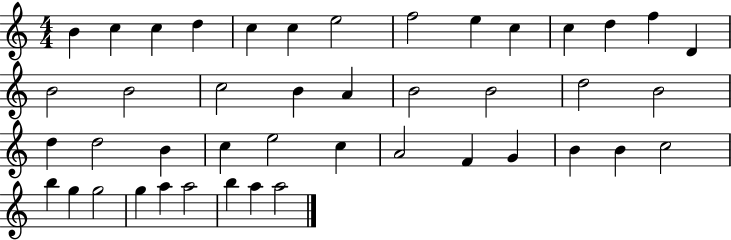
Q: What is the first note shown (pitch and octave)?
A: B4